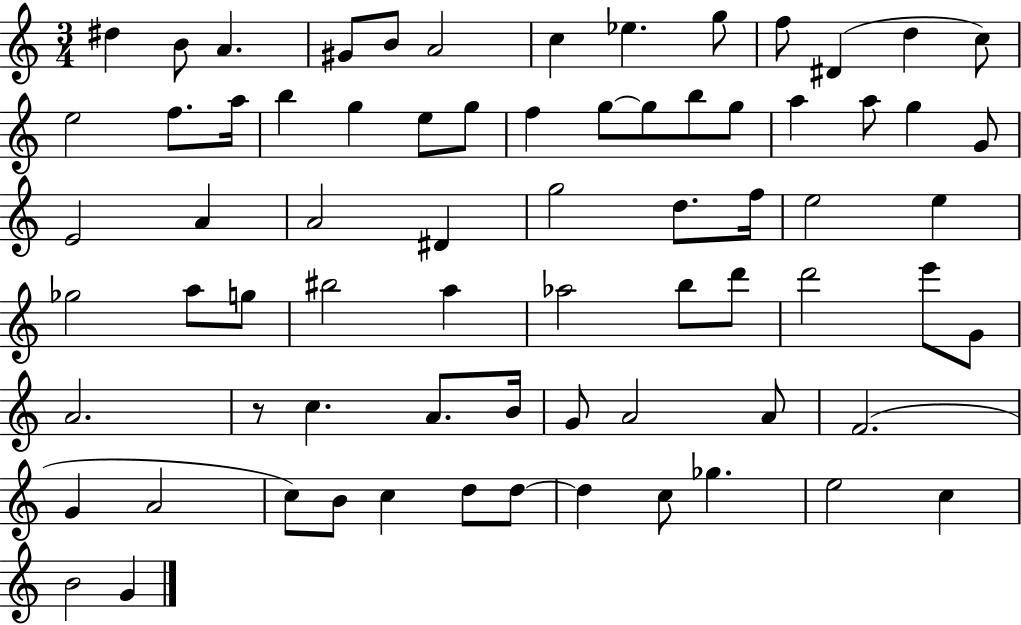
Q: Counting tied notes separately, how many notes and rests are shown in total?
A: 72